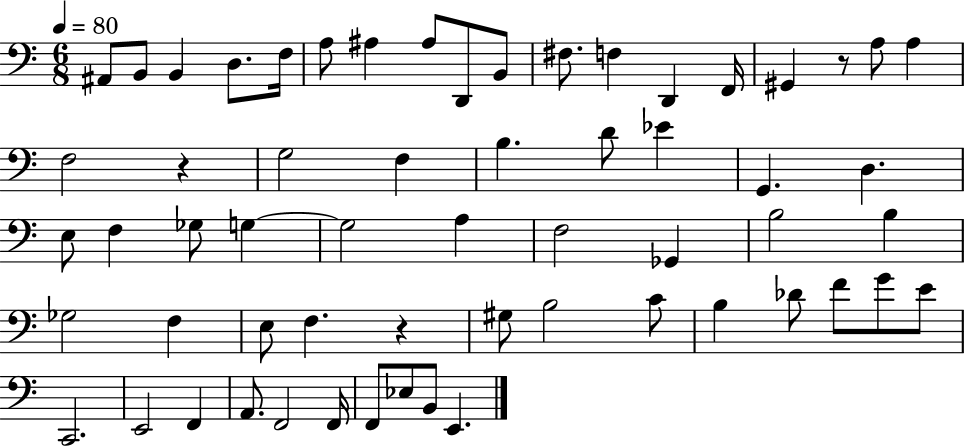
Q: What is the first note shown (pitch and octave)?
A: A#2